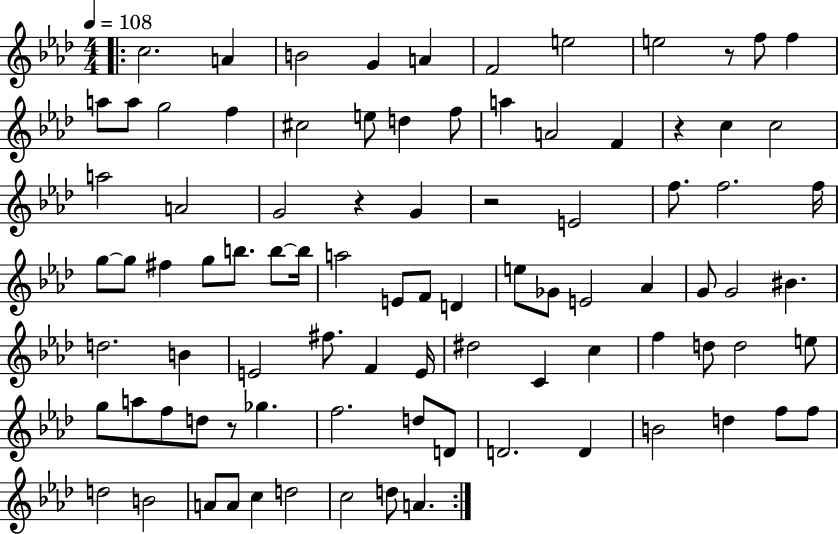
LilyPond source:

{
  \clef treble
  \numericTimeSignature
  \time 4/4
  \key aes \major
  \tempo 4 = 108
  \repeat volta 2 { \bar ".|:" c''2. a'4 | b'2 g'4 a'4 | f'2 e''2 | e''2 r8 f''8 f''4 | \break a''8 a''8 g''2 f''4 | cis''2 e''8 d''4 f''8 | a''4 a'2 f'4 | r4 c''4 c''2 | \break a''2 a'2 | g'2 r4 g'4 | r2 e'2 | f''8. f''2. f''16 | \break g''8~ g''8 fis''4 g''8 b''8. b''8~ b''16 | a''2 e'8 f'8 d'4 | e''8 ges'8 e'2 aes'4 | g'8 g'2 bis'4. | \break d''2. b'4 | e'2 fis''8. f'4 e'16 | dis''2 c'4 c''4 | f''4 d''8 d''2 e''8 | \break g''8 a''8 f''8 d''8 r8 ges''4. | f''2. d''8 d'8 | d'2. d'4 | b'2 d''4 f''8 f''8 | \break d''2 b'2 | a'8 a'8 c''4 d''2 | c''2 d''8 a'4. | }
}